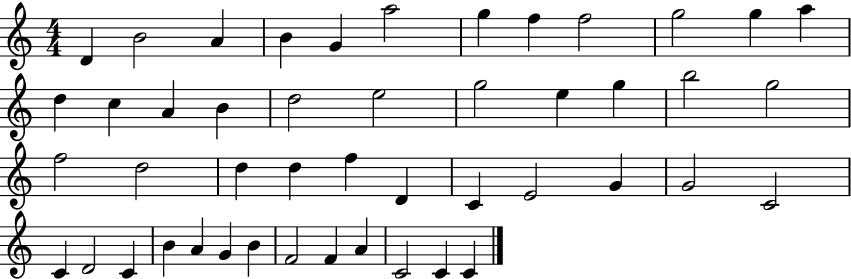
D4/q B4/h A4/q B4/q G4/q A5/h G5/q F5/q F5/h G5/h G5/q A5/q D5/q C5/q A4/q B4/q D5/h E5/h G5/h E5/q G5/q B5/h G5/h F5/h D5/h D5/q D5/q F5/q D4/q C4/q E4/h G4/q G4/h C4/h C4/q D4/h C4/q B4/q A4/q G4/q B4/q F4/h F4/q A4/q C4/h C4/q C4/q